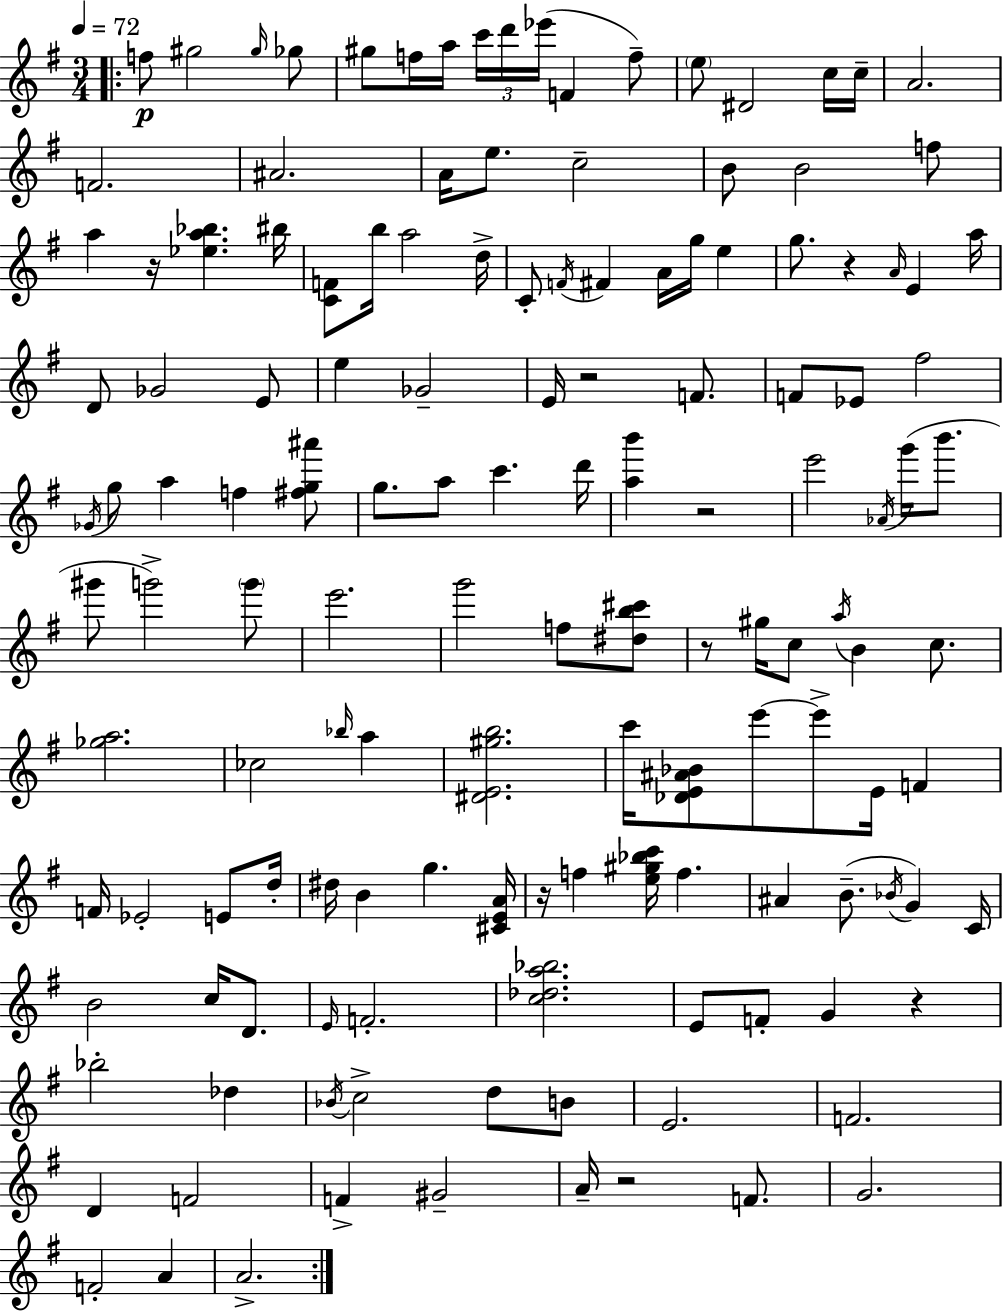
F5/e G#5/h {G#5/s} Gb5/e G#5/e F5/s A5/s 3(C6/s D6/s Eb6/s) F4/q F5/e E5/e D#4/h C5/s C5/s A4/h. F4/h. A#4/h. A4/s E5/e. C5/h B4/e B4/h F5/e A5/q R/s [Eb5,A5,Bb5]/q. B#5/s [C4,F4]/e B5/s A5/h D5/s C4/e {F4/s} F#4/q A4/s G5/s E5/q G5/e. R/q {A4/s} E4/q A5/s D4/e Gb4/h E4/e E5/q Gb4/h E4/s R/h F4/e. F4/e Eb4/e F#5/h {Gb4/s} G5/e A5/q F5/q [F#5,G5,A#6]/e G5/e. A5/e C6/q. D6/s [A5,B6]/q R/h E6/h {Ab4/s} G6/s B6/e. G#6/e G6/h G6/e E6/h. G6/h F5/e [D#5,B5,C#6]/e R/e G#5/s C5/e {A5/s} B4/q C5/e. [Gb5,A5]/h. Cb5/h {Bb5/s} A5/q [D#4,E4,G#5,B5]/h. C6/s [Db4,E4,A#4,Bb4]/e E6/e E6/e E4/s F4/q F4/s Eb4/h E4/e D5/s D#5/s B4/q G5/q. [C#4,E4,A4]/s R/s F5/q [E5,G#5,Bb5,C6]/s F5/q. A#4/q B4/e. {Bb4/s} G4/q C4/s B4/h C5/s D4/e. {E4/s} F4/h. [C5,Db5,A5,Bb5]/h. E4/e F4/e G4/q R/q Bb5/h Db5/q {Bb4/s} C5/h D5/e B4/e E4/h. F4/h. D4/q F4/h F4/q G#4/h A4/s R/h F4/e. G4/h. F4/h A4/q A4/h.